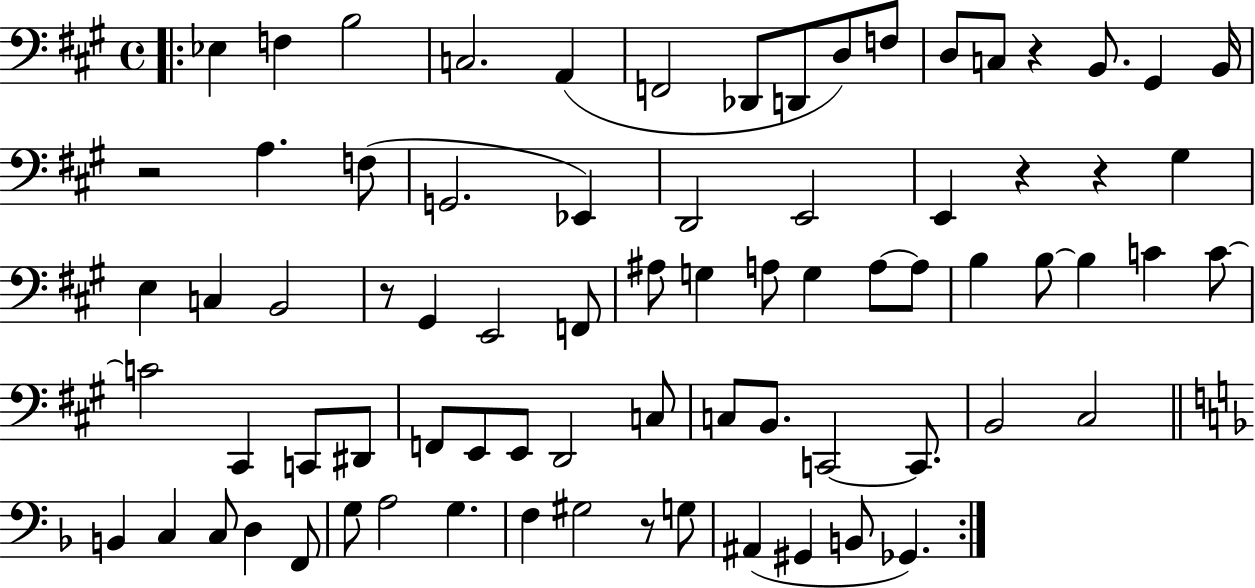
Eb3/q F3/q B3/h C3/h. A2/q F2/h Db2/e D2/e D3/e F3/e D3/e C3/e R/q B2/e. G#2/q B2/s R/h A3/q. F3/e G2/h. Eb2/q D2/h E2/h E2/q R/q R/q G#3/q E3/q C3/q B2/h R/e G#2/q E2/h F2/e A#3/e G3/q A3/e G3/q A3/e A3/e B3/q B3/e B3/q C4/q C4/e C4/h C#2/q C2/e D#2/e F2/e E2/e E2/e D2/h C3/e C3/e B2/e. C2/h C2/e. B2/h C#3/h B2/q C3/q C3/e D3/q F2/e G3/e A3/h G3/q. F3/q G#3/h R/e G3/e A#2/q G#2/q B2/e Gb2/q.